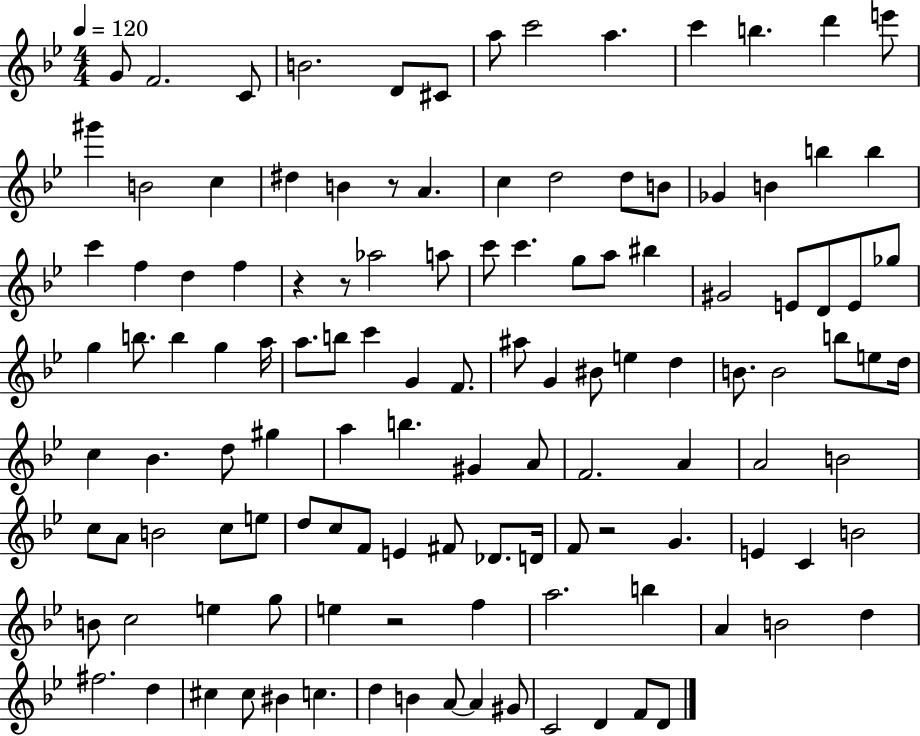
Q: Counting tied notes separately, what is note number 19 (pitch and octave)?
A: A4